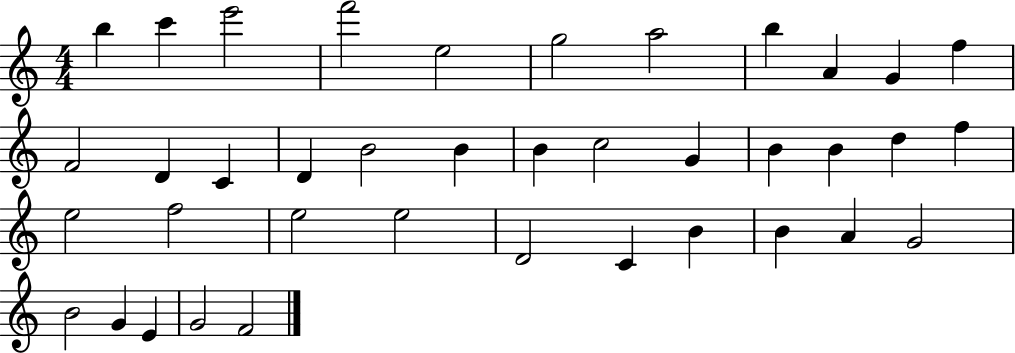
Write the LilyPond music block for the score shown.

{
  \clef treble
  \numericTimeSignature
  \time 4/4
  \key c \major
  b''4 c'''4 e'''2 | f'''2 e''2 | g''2 a''2 | b''4 a'4 g'4 f''4 | \break f'2 d'4 c'4 | d'4 b'2 b'4 | b'4 c''2 g'4 | b'4 b'4 d''4 f''4 | \break e''2 f''2 | e''2 e''2 | d'2 c'4 b'4 | b'4 a'4 g'2 | \break b'2 g'4 e'4 | g'2 f'2 | \bar "|."
}